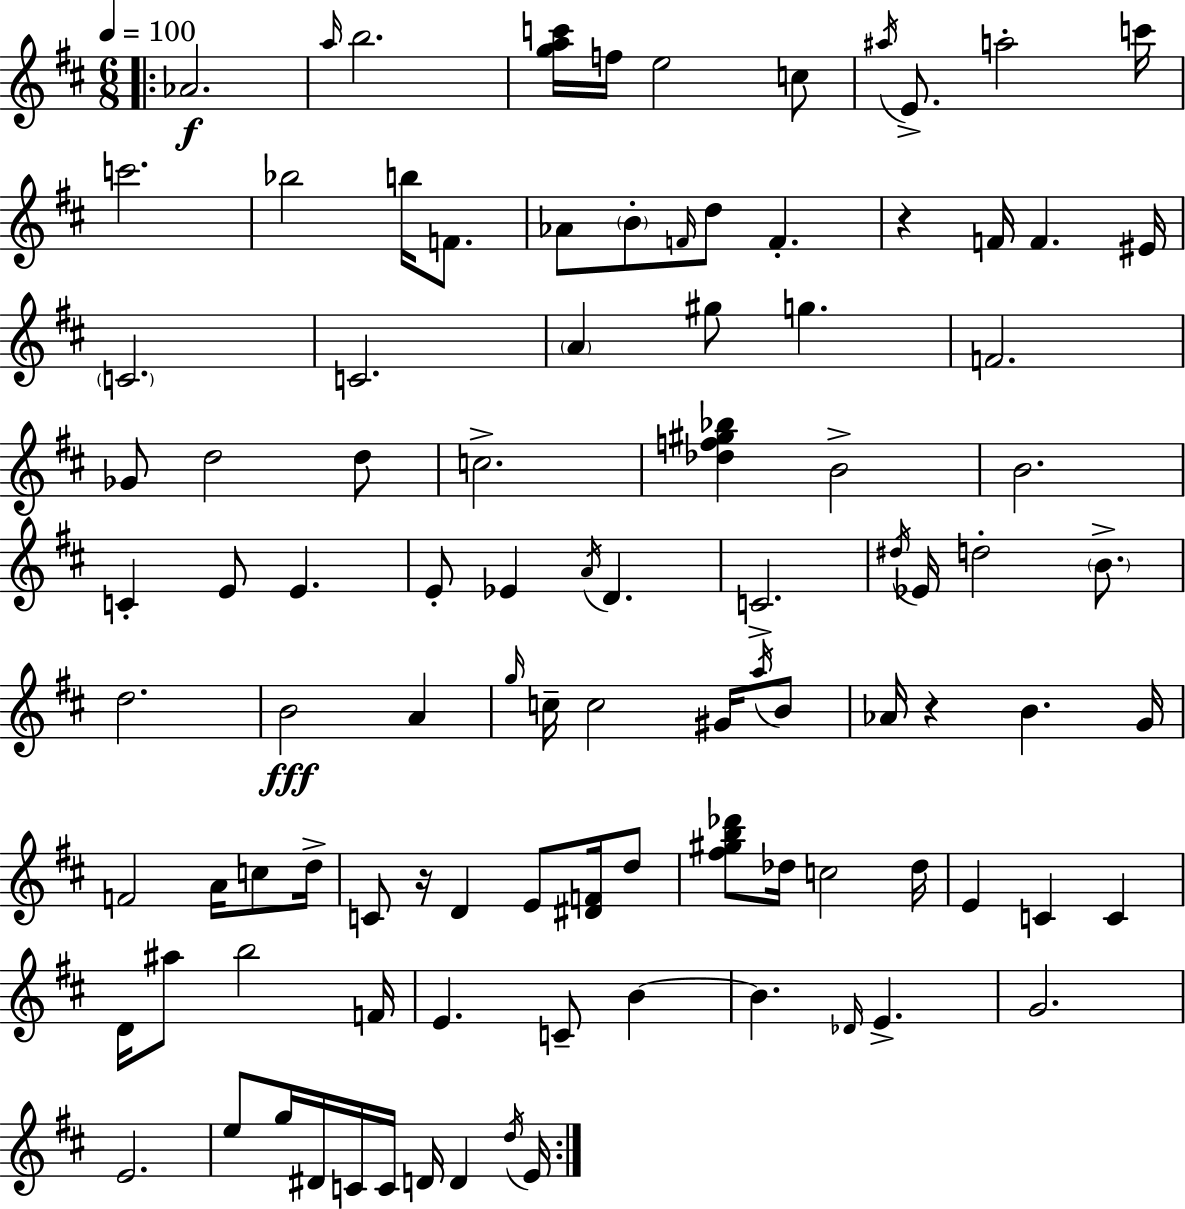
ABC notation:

X:1
T:
M:6/8
L:1/8
Q:1/4=100
K:D
|: !f!_A6 | {a/2} b6 | [ga=c']/2 =f/2 e4 =c | {/^a/2} !accent!E3/2 .=a4 =c'/2 |
=c'6 | _b4 =b/2 =F3/2 | _A .B {=F/2} d .=F3 | z2 =F/2 =F3 ^E/2 |
=C6 | =C6 | A2 ^g =g3 | =F6 |
_G d4 d | !accent!=c6 | [_d=f^g_b]2 !accent!=B4 | B6 |
.=C2 E E3 | .E _E2 {/A/2} D3 | !accent!=C6 | {/^d/2} _E/2 .=d4 !accent!B3/2 |
d6 | !fff!B4 A2 | {g/2} !tenuto!=c/2 =c4 ^G/2 {/a/2} B | _A/2 z2 B3 G/2 |
=F4 A/2 =c !accent!d/2 | =C z/2 D2 E [^D=F]/2 =d | [f^gb_d'] _d/2 =c4 _d/2 | E2 =C2 =C2 |
D/2 ^a b4 =F/2 | E3 !tenuto!=C B2- | B3 {_D/2} !accent!E3 | G6 |
E6 | e g/2 ^D/2 =C/2 =C/2 =D/2 =D2 {/=d/2} E/2 :|